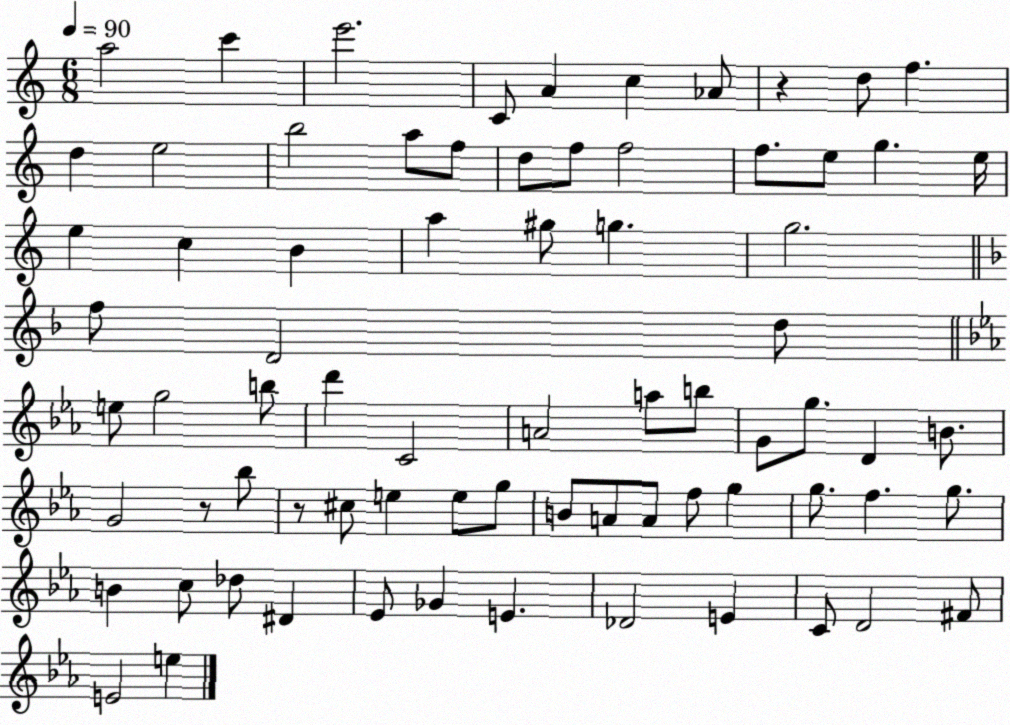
X:1
T:
M:6/8
L:1/8
Q:1/4=90
K:C
a4 c'2 | e'6 | C A2 c2 _A | z2 d f3 |
d2 e4 | b4 a f | d f f4 | f3/2 e g3 e/2 |
e2 c2 B2 | a2 ^g =g3 | g6 ||
K:F
f D4 d ||
K:Eb
=e g4 =b | d'2 C4 | =A4 =a =b | G g3/2 D2 =B3/2 |
G4 z b | z ^c =e2 =e g | =B =A =A f g2 | g3/2 f3 g3/2 |
=B2 c _d ^D2 | E _G2 =E3 | _D4 =E2 | C D4 ^F |
=E4 =e2 |]